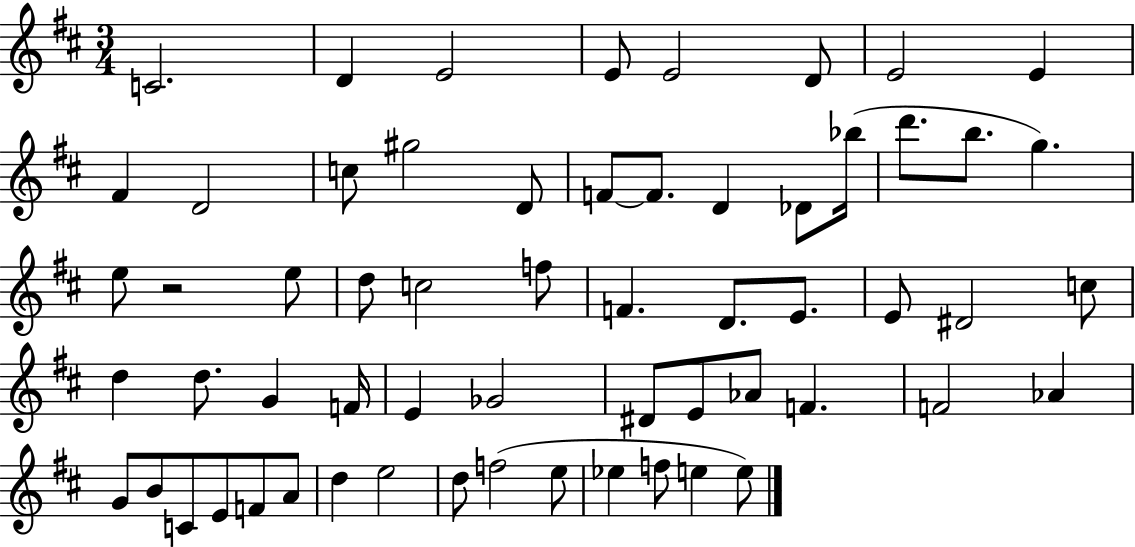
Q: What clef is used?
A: treble